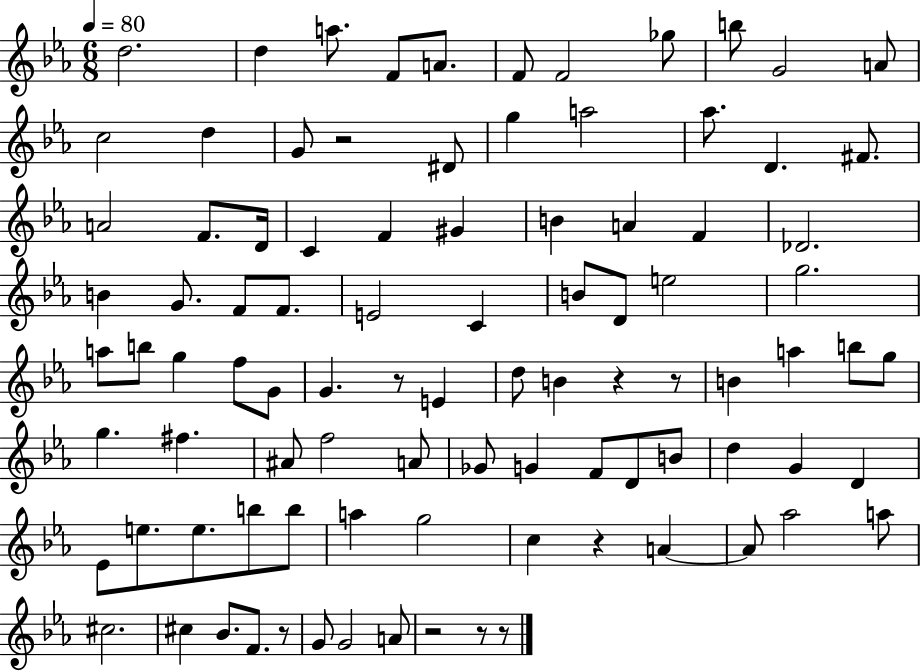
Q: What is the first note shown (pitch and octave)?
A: D5